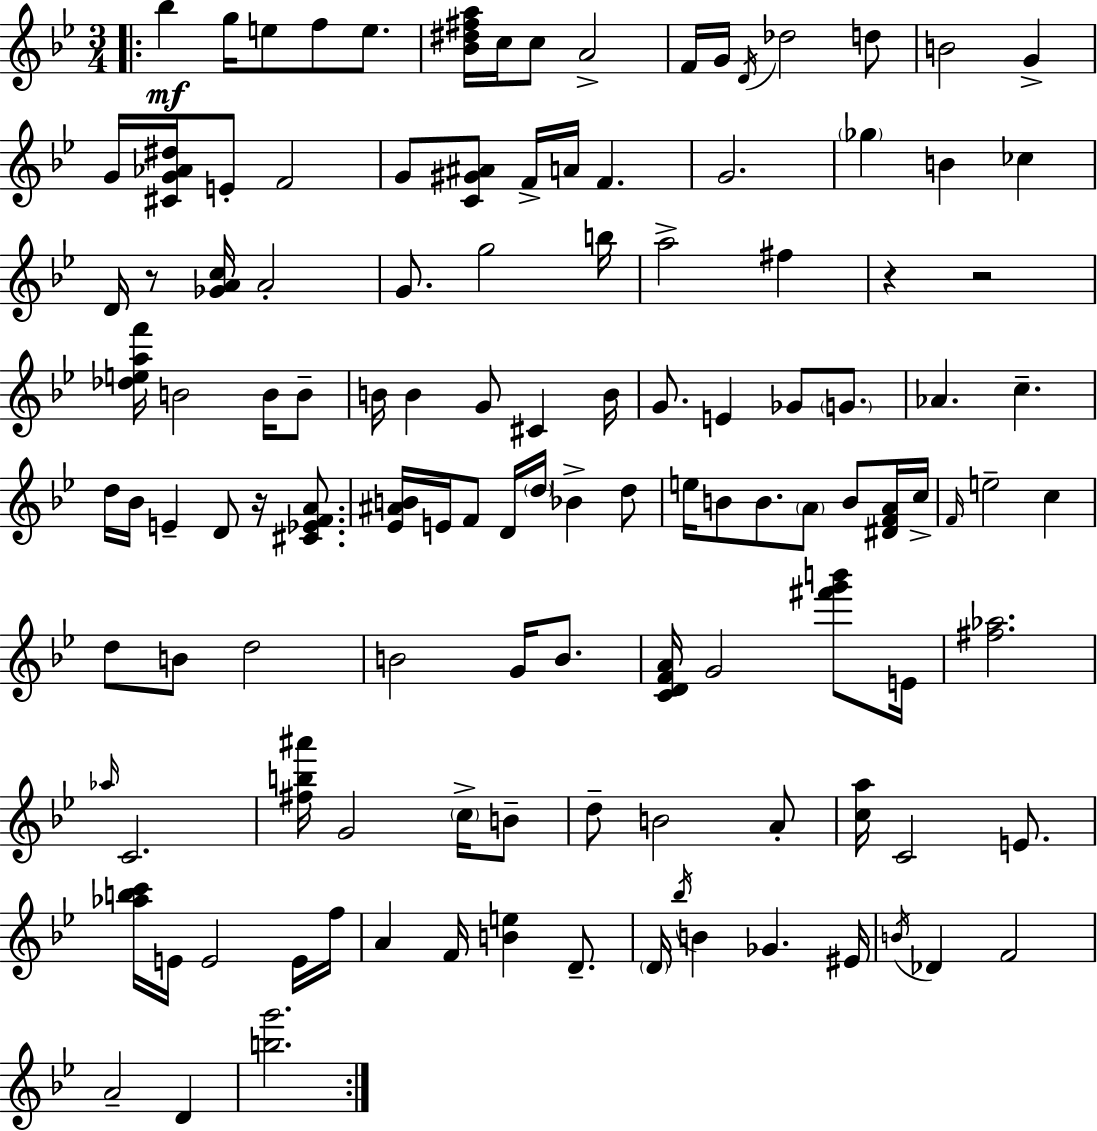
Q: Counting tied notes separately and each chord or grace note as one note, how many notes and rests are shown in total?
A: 121